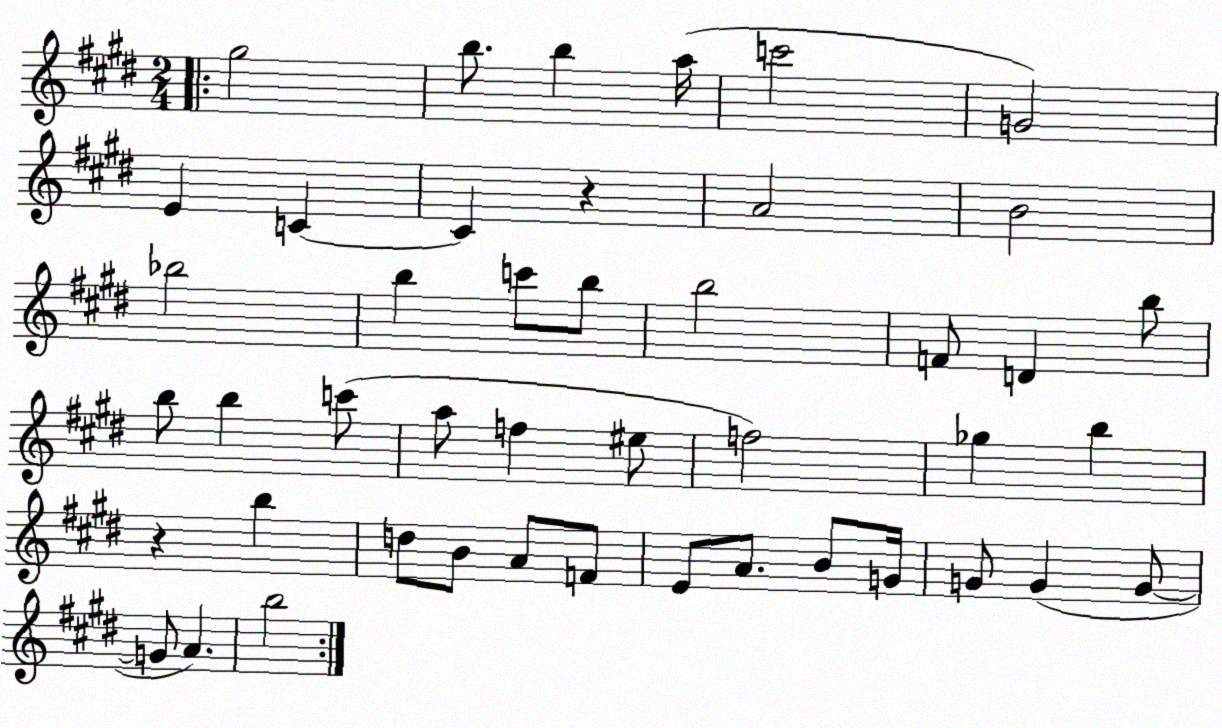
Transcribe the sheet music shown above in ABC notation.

X:1
T:
M:2/4
L:1/8
K:E
|: g4 | b3/2 b2 (a/2 | =c'4 | =G4) |
E2 =C2- | =C2 z2 | A4 | B4 |
_b4 | b2 =c' b | b4 | =F =D2 b |
b b2 (=c' | a =f2 ^e | =f4) | _g2 b2 |
z2 b2 | =d B A =F | E A3/2 B =G/2 | =G (=G2 =G- |
=G A3) | b4 :|